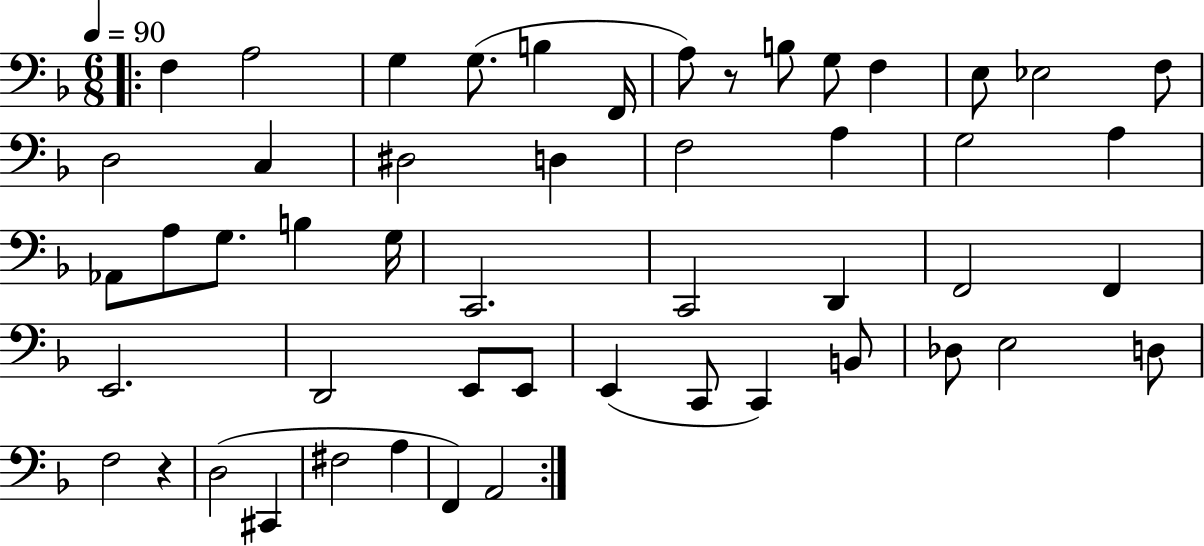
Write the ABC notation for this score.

X:1
T:
M:6/8
L:1/8
Q:1/4=90
K:F clef=bass
|: F,2 A,4 | G,2 (G,3/2 =B,2 F,,/2 | A,) z =B, G, F,2 | E, _E,4 F, |
D,4 C,2 | ^D,4 =D,2 | F,4 A,2 | G,4 A,2 |
_A,, =A, G,3/2 =B,2 G,/2 | C,,6 | C,,4 D,,2 | F,,4 F,,2 |
E,,6 | D,,4 E,, E,, | (E,,2 C,, C,,2) =B,, | _D, E,4 =D, |
F,4 z2 | (D,4 ^C,,2 | ^F,4 A,2 | F,,2) A,,4 :|